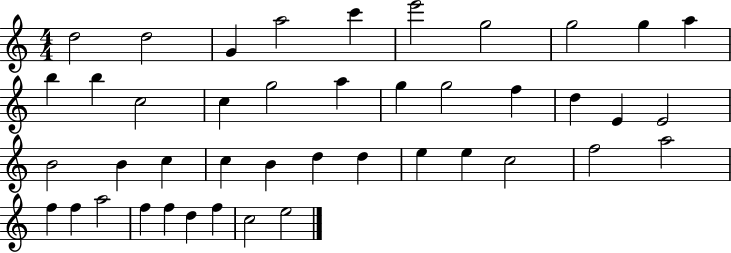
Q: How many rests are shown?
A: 0